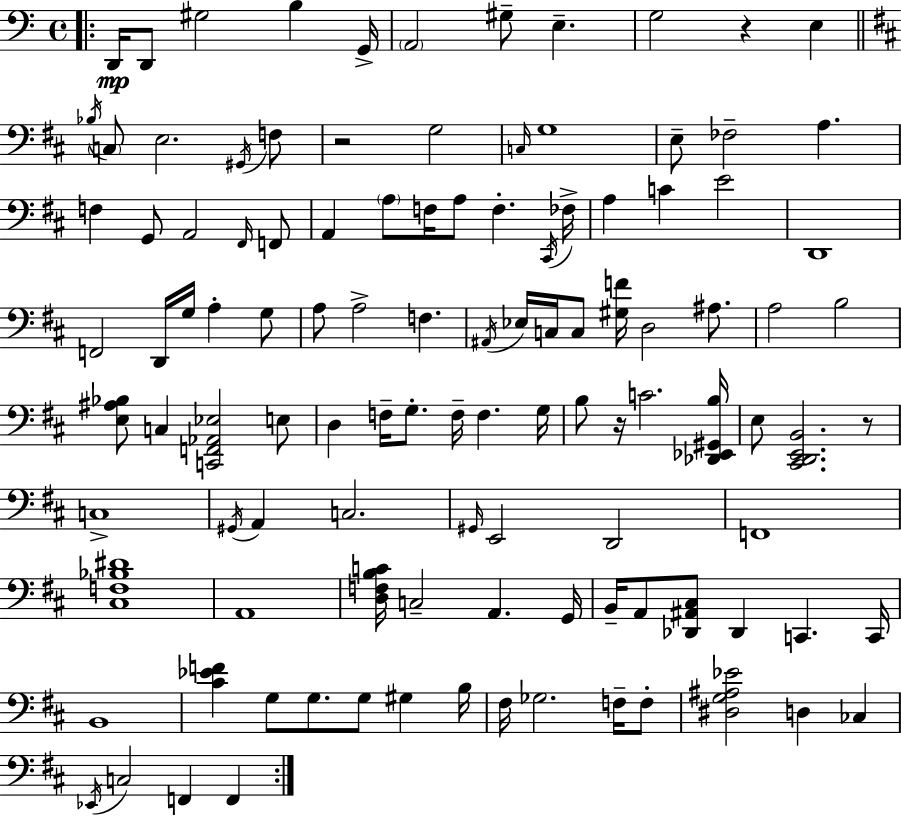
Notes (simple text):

D2/s D2/e G#3/h B3/q G2/s A2/h G#3/e E3/q. G3/h R/q E3/q {Bb3/s} C3/e E3/h. {G#2/s} F3/e R/h G3/h {C3/s} G3/w E3/e Fb3/h A3/q. F3/q G2/e A2/h {F#2/s} F2/e A2/q A3/e F3/s A3/e F3/q. {C#2/s} Fb3/s A3/q C4/q E4/h D2/w F2/h D2/s G3/s A3/q G3/e A3/e A3/h F3/q. {A#2/s} Eb3/s C3/s C3/e [G#3,F4]/s D3/h A#3/e. A3/h B3/h [E3,A#3,Bb3]/e C3/q [C2,F2,Ab2,Eb3]/h E3/e D3/q F3/s G3/e. F3/s F3/q. G3/s B3/e R/s C4/h. [Db2,Eb2,G#2,B3]/s E3/e [C#2,D2,E2,B2]/h. R/e C3/w {G#2/s} A2/q C3/h. {G#2/s} E2/h D2/h F2/w [C#3,F3,Bb3,D#4]/w A2/w [D3,F3,B3,C4]/s C3/h A2/q. G2/s B2/s A2/e [Db2,A#2,C#3]/e Db2/q C2/q. C2/s B2/w [C#4,Eb4,F4]/q G3/e G3/e. G3/e G#3/q B3/s F#3/s Gb3/h. F3/s F3/e [D#3,G3,A#3,Eb4]/h D3/q Cb3/q {Eb2/s} C3/h F2/q F2/q